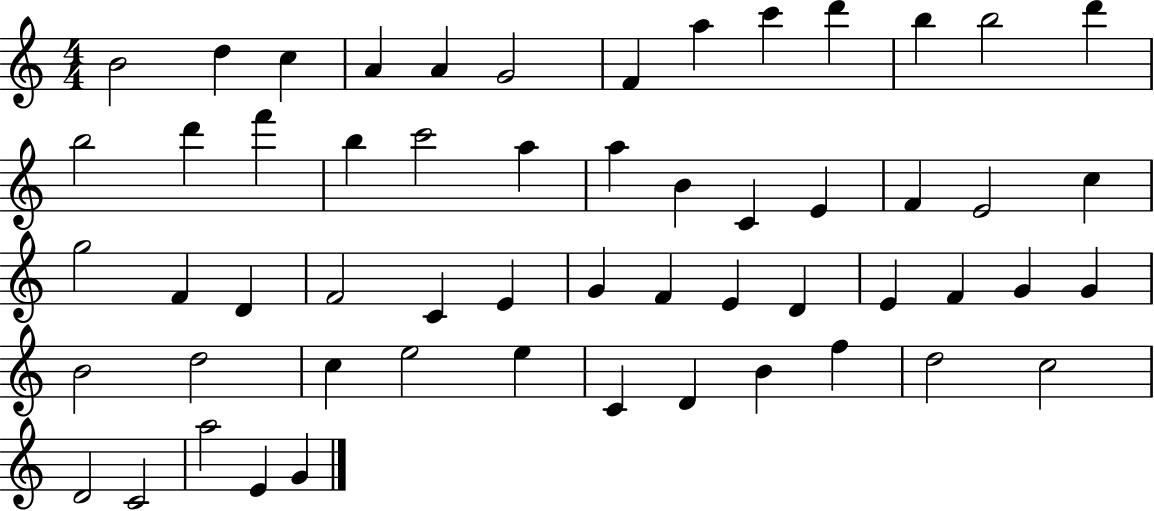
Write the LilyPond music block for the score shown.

{
  \clef treble
  \numericTimeSignature
  \time 4/4
  \key c \major
  b'2 d''4 c''4 | a'4 a'4 g'2 | f'4 a''4 c'''4 d'''4 | b''4 b''2 d'''4 | \break b''2 d'''4 f'''4 | b''4 c'''2 a''4 | a''4 b'4 c'4 e'4 | f'4 e'2 c''4 | \break g''2 f'4 d'4 | f'2 c'4 e'4 | g'4 f'4 e'4 d'4 | e'4 f'4 g'4 g'4 | \break b'2 d''2 | c''4 e''2 e''4 | c'4 d'4 b'4 f''4 | d''2 c''2 | \break d'2 c'2 | a''2 e'4 g'4 | \bar "|."
}